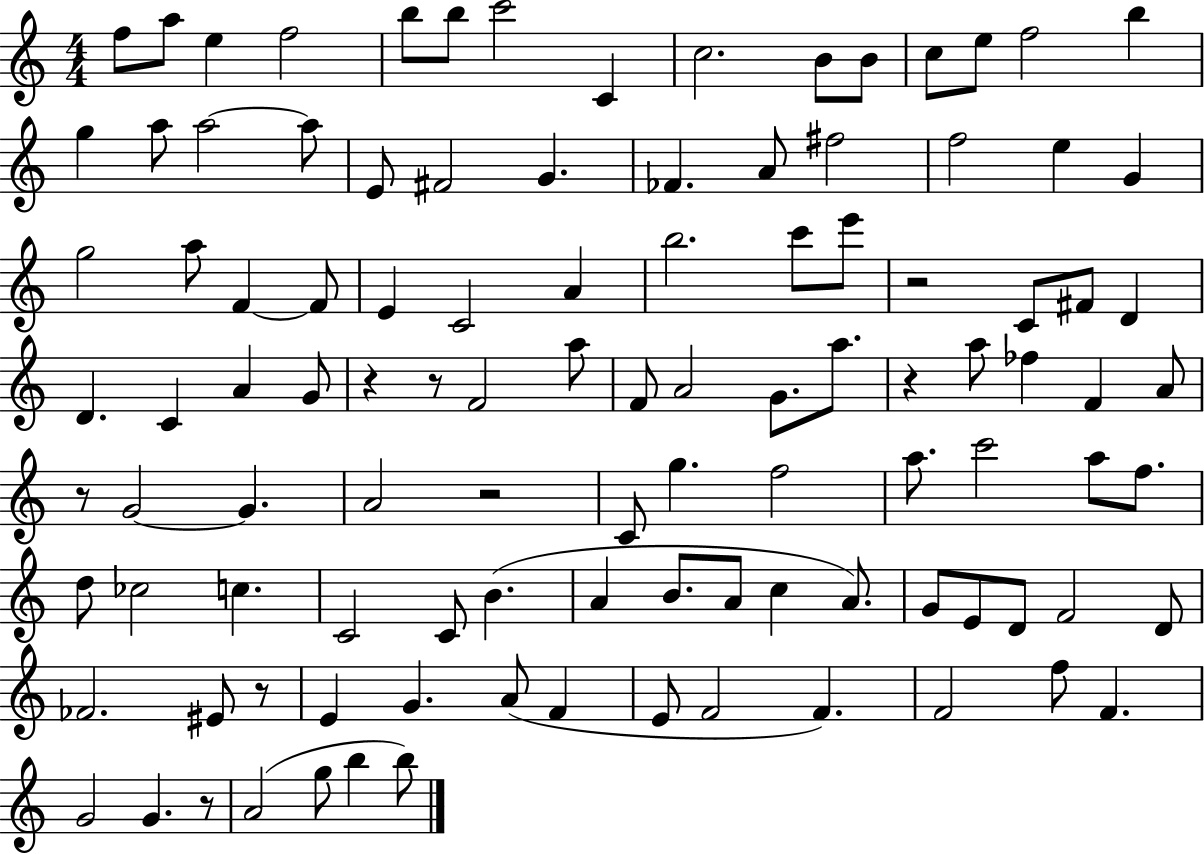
{
  \clef treble
  \numericTimeSignature
  \time 4/4
  \key c \major
  f''8 a''8 e''4 f''2 | b''8 b''8 c'''2 c'4 | c''2. b'8 b'8 | c''8 e''8 f''2 b''4 | \break g''4 a''8 a''2~ a''8 | e'8 fis'2 g'4. | fes'4. a'8 fis''2 | f''2 e''4 g'4 | \break g''2 a''8 f'4~ f'8 | e'4 c'2 a'4 | b''2. c'''8 e'''8 | r2 c'8 fis'8 d'4 | \break d'4. c'4 a'4 g'8 | r4 r8 f'2 a''8 | f'8 a'2 g'8. a''8. | r4 a''8 fes''4 f'4 a'8 | \break r8 g'2~ g'4. | a'2 r2 | c'8 g''4. f''2 | a''8. c'''2 a''8 f''8. | \break d''8 ces''2 c''4. | c'2 c'8 b'4.( | a'4 b'8. a'8 c''4 a'8.) | g'8 e'8 d'8 f'2 d'8 | \break fes'2. eis'8 r8 | e'4 g'4. a'8( f'4 | e'8 f'2 f'4.) | f'2 f''8 f'4. | \break g'2 g'4. r8 | a'2( g''8 b''4 b''8) | \bar "|."
}